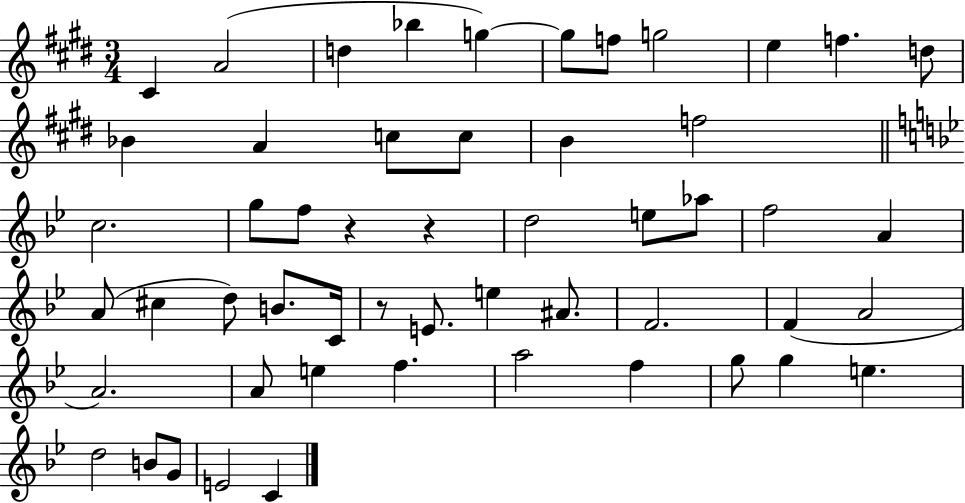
{
  \clef treble
  \numericTimeSignature
  \time 3/4
  \key e \major
  cis'4 a'2( | d''4 bes''4 g''4~) | g''8 f''8 g''2 | e''4 f''4. d''8 | \break bes'4 a'4 c''8 c''8 | b'4 f''2 | \bar "||" \break \key bes \major c''2. | g''8 f''8 r4 r4 | d''2 e''8 aes''8 | f''2 a'4 | \break a'8( cis''4 d''8) b'8. c'16 | r8 e'8. e''4 ais'8. | f'2. | f'4( a'2 | \break a'2.) | a'8 e''4 f''4. | a''2 f''4 | g''8 g''4 e''4. | \break d''2 b'8 g'8 | e'2 c'4 | \bar "|."
}